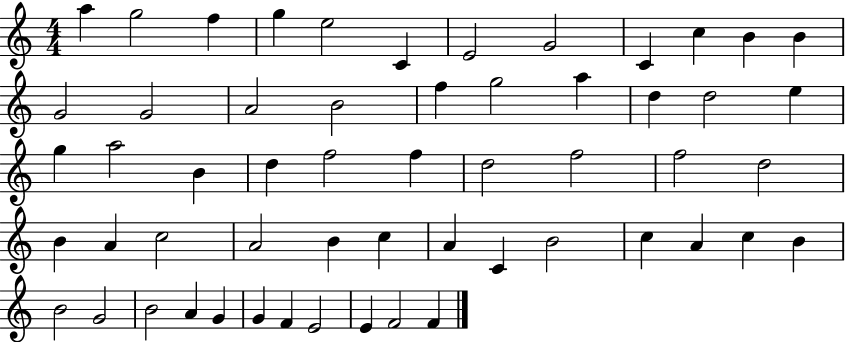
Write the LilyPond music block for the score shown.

{
  \clef treble
  \numericTimeSignature
  \time 4/4
  \key c \major
  a''4 g''2 f''4 | g''4 e''2 c'4 | e'2 g'2 | c'4 c''4 b'4 b'4 | \break g'2 g'2 | a'2 b'2 | f''4 g''2 a''4 | d''4 d''2 e''4 | \break g''4 a''2 b'4 | d''4 f''2 f''4 | d''2 f''2 | f''2 d''2 | \break b'4 a'4 c''2 | a'2 b'4 c''4 | a'4 c'4 b'2 | c''4 a'4 c''4 b'4 | \break b'2 g'2 | b'2 a'4 g'4 | g'4 f'4 e'2 | e'4 f'2 f'4 | \break \bar "|."
}